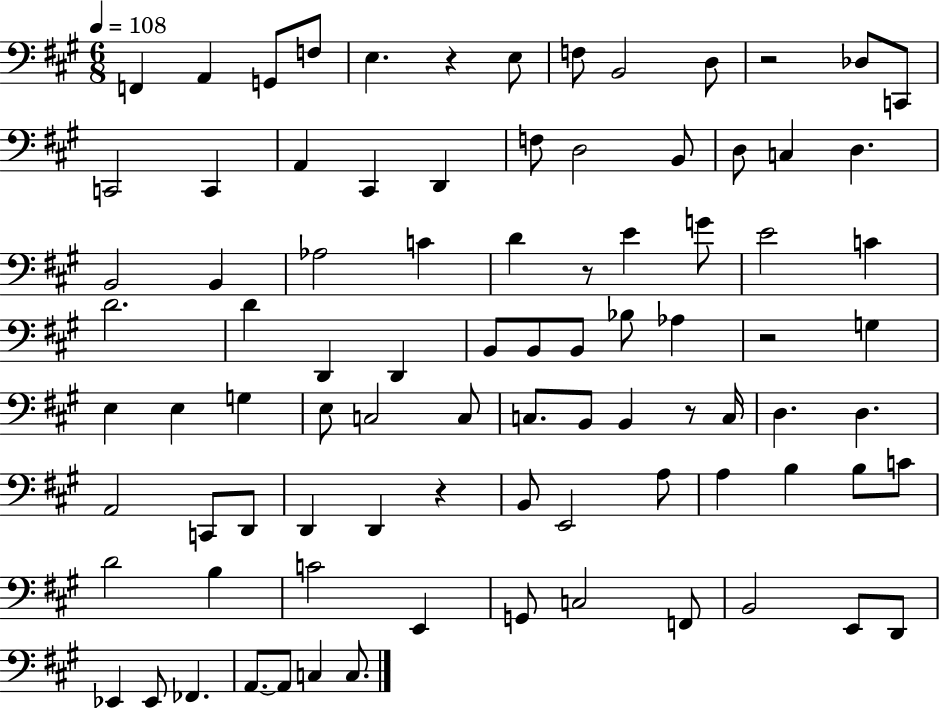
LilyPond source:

{
  \clef bass
  \numericTimeSignature
  \time 6/8
  \key a \major
  \tempo 4 = 108
  f,4 a,4 g,8 f8 | e4. r4 e8 | f8 b,2 d8 | r2 des8 c,8 | \break c,2 c,4 | a,4 cis,4 d,4 | f8 d2 b,8 | d8 c4 d4. | \break b,2 b,4 | aes2 c'4 | d'4 r8 e'4 g'8 | e'2 c'4 | \break d'2. | d'4 d,4 d,4 | b,8 b,8 b,8 bes8 aes4 | r2 g4 | \break e4 e4 g4 | e8 c2 c8 | c8. b,8 b,4 r8 c16 | d4. d4. | \break a,2 c,8 d,8 | d,4 d,4 r4 | b,8 e,2 a8 | a4 b4 b8 c'8 | \break d'2 b4 | c'2 e,4 | g,8 c2 f,8 | b,2 e,8 d,8 | \break ees,4 ees,8 fes,4. | a,8.~ a,8 c4 c8. | \bar "|."
}